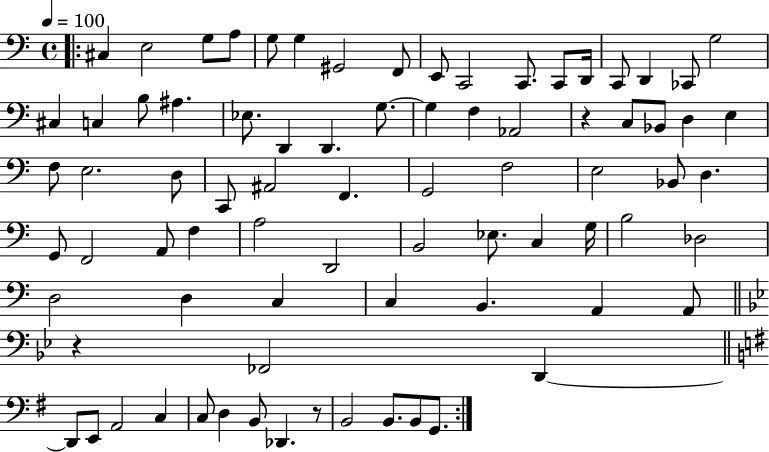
X:1
T:
M:C
L:1/8
Q:1/4=100
K:C clef=bass
|: ^C,2 E,4 G, A, | G, G,2 ^G,,4 F,, | E,, C,,4 C,,3/2 C,, D,,/2 | C,, D,,2 _C,, G,4 |
^C,2 =C,2 B, ^A,3 | _E,3/2 D,,2 D,,3 G,3/2- | G,2 F,2 _A,,4 | z2 C, _B,, D,2 E,2 |
F, E,6 D, | C,, ^A,,4 F,,3 | G,,4 F,4 | E,4 _B,, D,3 |
G,, F,,4 A,, F,2 | A,4 D,,4 | B,,4 _E,3/2 C,2 G,/2 | B,4 _D,4 |
D,4 D,2 C,2 | C,2 B,,3 A,,2 A,, ||
K:Bb clef=bass
z2 _F,,4 D,,2- ||
K:G clef=bass
D,, E,, A,,4 C,2 | C, D,2 B,, _D,,3 z | B,,4 B,,3/2 B,, G,,3/2 :|